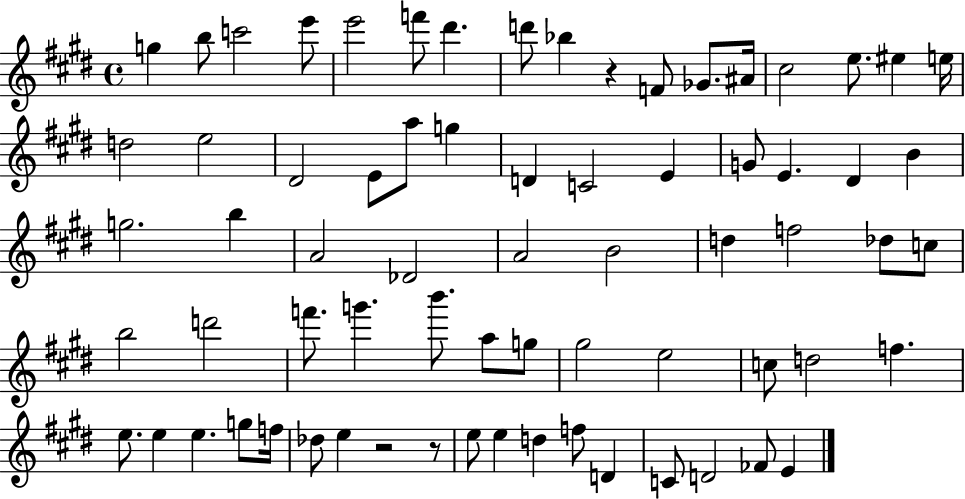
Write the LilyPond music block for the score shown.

{
  \clef treble
  \time 4/4
  \defaultTimeSignature
  \key e \major
  g''4 b''8 c'''2 e'''8 | e'''2 f'''8 dis'''4. | d'''8 bes''4 r4 f'8 ges'8. ais'16 | cis''2 e''8. eis''4 e''16 | \break d''2 e''2 | dis'2 e'8 a''8 g''4 | d'4 c'2 e'4 | g'8 e'4. dis'4 b'4 | \break g''2. b''4 | a'2 des'2 | a'2 b'2 | d''4 f''2 des''8 c''8 | \break b''2 d'''2 | f'''8. g'''4. b'''8. a''8 g''8 | gis''2 e''2 | c''8 d''2 f''4. | \break e''8. e''4 e''4. g''8 f''16 | des''8 e''4 r2 r8 | e''8 e''4 d''4 f''8 d'4 | c'8 d'2 fes'8 e'4 | \break \bar "|."
}